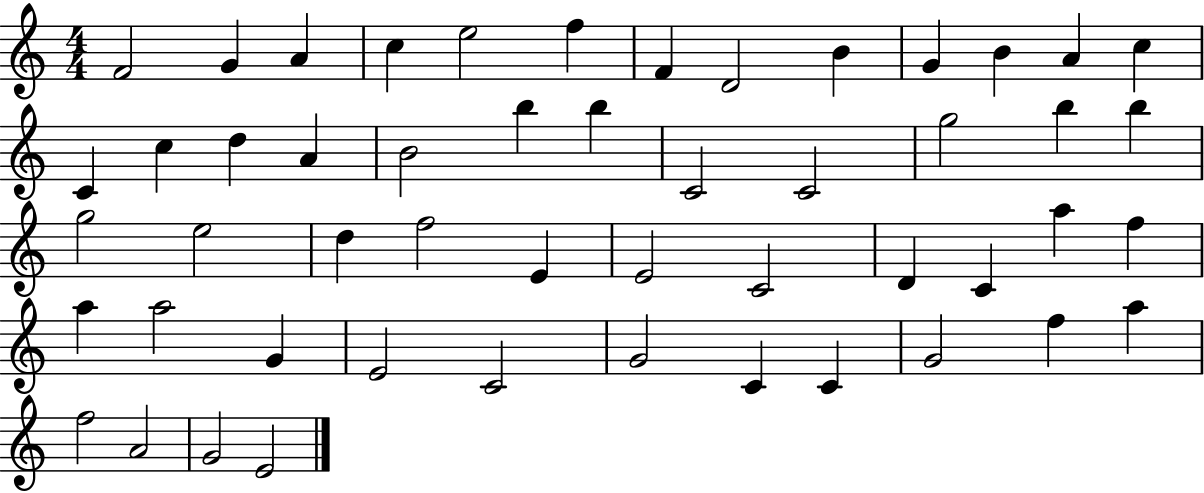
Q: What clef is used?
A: treble